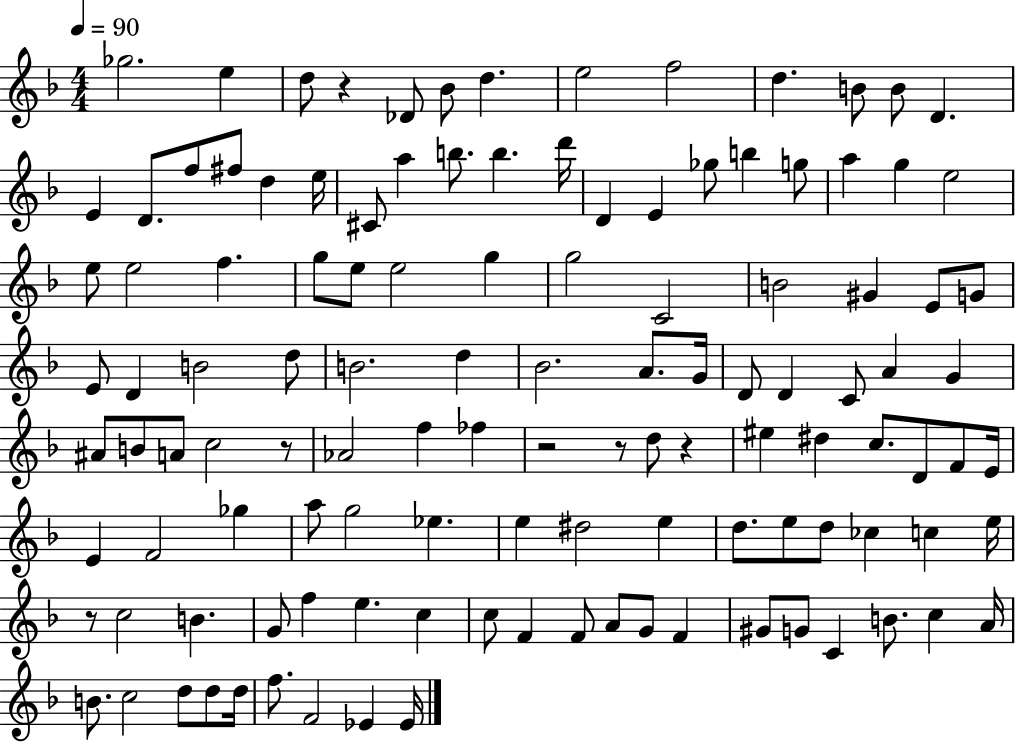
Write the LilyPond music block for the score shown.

{
  \clef treble
  \numericTimeSignature
  \time 4/4
  \key f \major
  \tempo 4 = 90
  ges''2. e''4 | d''8 r4 des'8 bes'8 d''4. | e''2 f''2 | d''4. b'8 b'8 d'4. | \break e'4 d'8. f''8 fis''8 d''4 e''16 | cis'8 a''4 b''8. b''4. d'''16 | d'4 e'4 ges''8 b''4 g''8 | a''4 g''4 e''2 | \break e''8 e''2 f''4. | g''8 e''8 e''2 g''4 | g''2 c'2 | b'2 gis'4 e'8 g'8 | \break e'8 d'4 b'2 d''8 | b'2. d''4 | bes'2. a'8. g'16 | d'8 d'4 c'8 a'4 g'4 | \break ais'8 b'8 a'8 c''2 r8 | aes'2 f''4 fes''4 | r2 r8 d''8 r4 | eis''4 dis''4 c''8. d'8 f'8 e'16 | \break e'4 f'2 ges''4 | a''8 g''2 ees''4. | e''4 dis''2 e''4 | d''8. e''8 d''8 ces''4 c''4 e''16 | \break r8 c''2 b'4. | g'8 f''4 e''4. c''4 | c''8 f'4 f'8 a'8 g'8 f'4 | gis'8 g'8 c'4 b'8. c''4 a'16 | \break b'8. c''2 d''8 d''8 d''16 | f''8. f'2 ees'4 ees'16 | \bar "|."
}